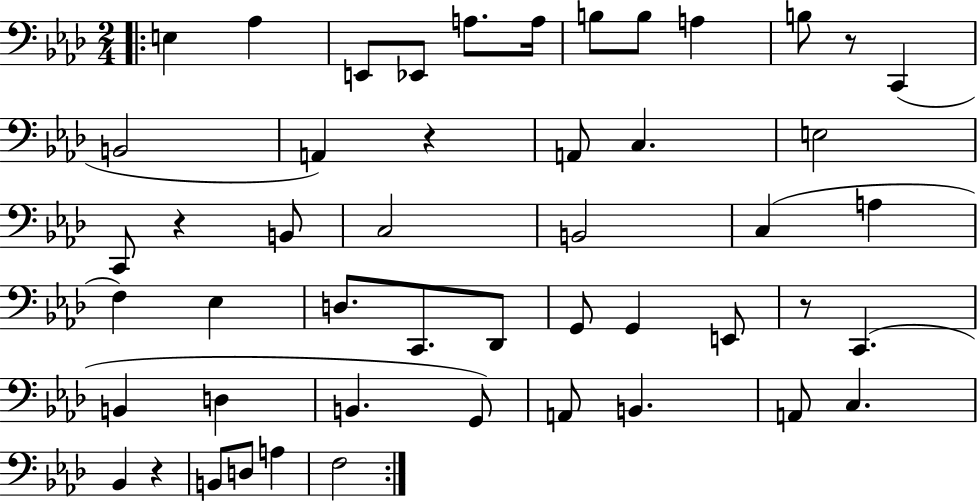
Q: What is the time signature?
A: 2/4